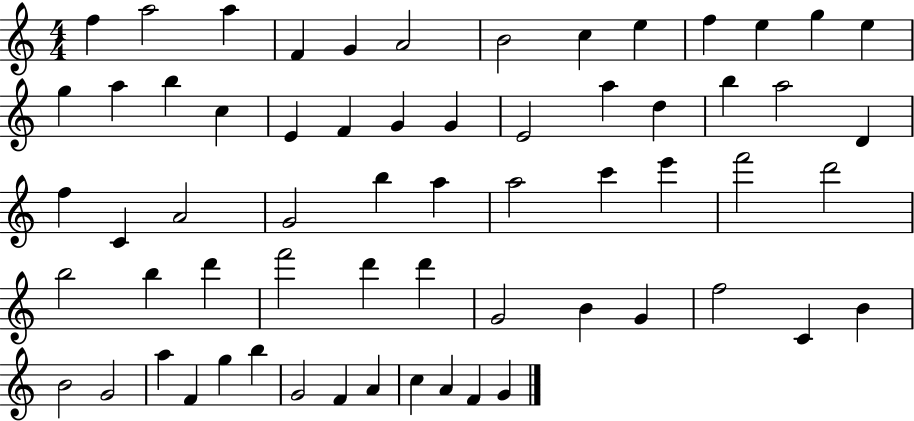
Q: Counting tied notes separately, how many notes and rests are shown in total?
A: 63